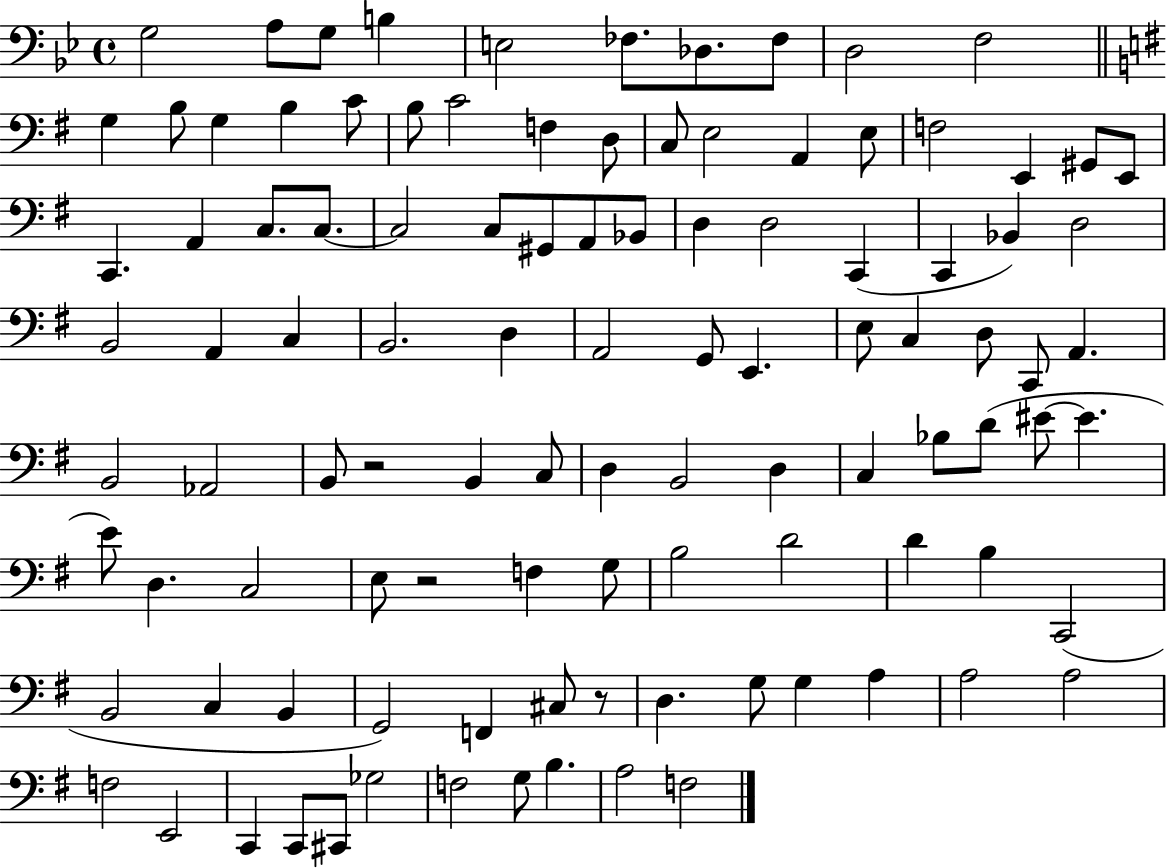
G3/h A3/e G3/e B3/q E3/h Fb3/e. Db3/e. Fb3/e D3/h F3/h G3/q B3/e G3/q B3/q C4/e B3/e C4/h F3/q D3/e C3/e E3/h A2/q E3/e F3/h E2/q G#2/e E2/e C2/q. A2/q C3/e. C3/e. C3/h C3/e G#2/e A2/e Bb2/e D3/q D3/h C2/q C2/q Bb2/q D3/h B2/h A2/q C3/q B2/h. D3/q A2/h G2/e E2/q. E3/e C3/q D3/e C2/e A2/q. B2/h Ab2/h B2/e R/h B2/q C3/e D3/q B2/h D3/q C3/q Bb3/e D4/e E#4/e E#4/q. E4/e D3/q. C3/h E3/e R/h F3/q G3/e B3/h D4/h D4/q B3/q C2/h B2/h C3/q B2/q G2/h F2/q C#3/e R/e D3/q. G3/e G3/q A3/q A3/h A3/h F3/h E2/h C2/q C2/e C#2/e Gb3/h F3/h G3/e B3/q. A3/h F3/h